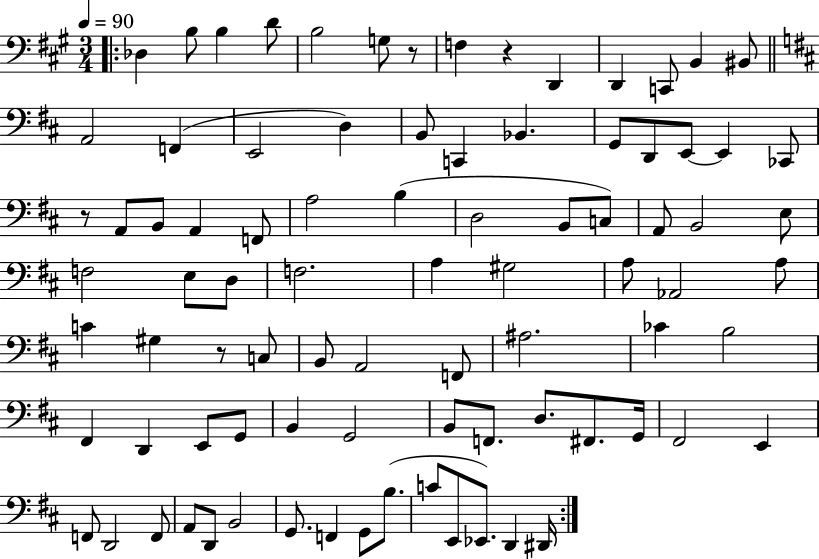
X:1
T:
M:3/4
L:1/8
Q:1/4=90
K:A clef=bass
|: _D,2 B, B,2 =D | B,4 =G, z | =F,2 z2 D,,2 | D,,2 =C,, B,,2 ^B,, ||
K:D clef=bass
A,,4 (=F,,2 | E,,4 D,2) | B,, =C,,2 _B,,3 | G,, D,, E,,- E,,2 _C,, |
z A,, B,, A,,2 =F,, | A,4 (B,2 | D,4 B,, =C,) | A,, B,,4 E, |
=F,4 E, D, | =F,6 | A,2 ^G,4 | A, _A,,4 =A, |
=C2 ^G,2 z =C, | B,, A,,4 =F,, | ^A,6 | _C2 B,4 |
F,,2 D,,2 E,, G,, | B,,2 G,,4 | B,, =F,,3/2 D,3/2 ^F,,3/2 G,,/2 | F,,4 E,,2 |
=F,, D,,4 =F,, | A,, D,, B,,4 | G,,3/2 =F,,2 G,, (B,3/2 | =C E,, _E,,3/2) D,,2 ^D,,/2 :|